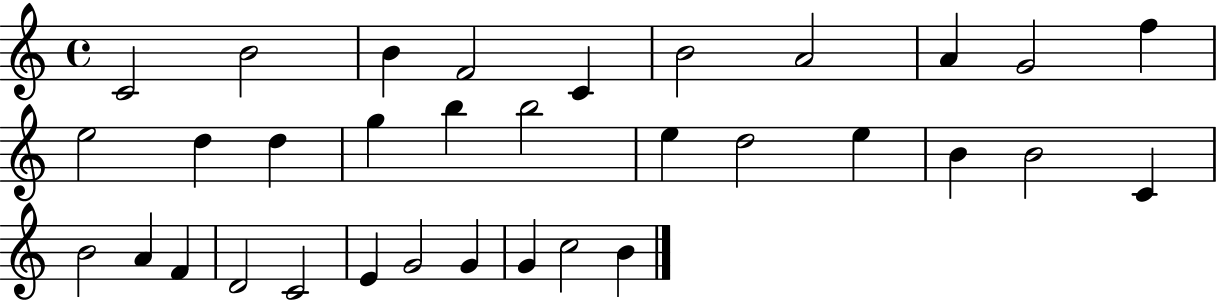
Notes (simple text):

C4/h B4/h B4/q F4/h C4/q B4/h A4/h A4/q G4/h F5/q E5/h D5/q D5/q G5/q B5/q B5/h E5/q D5/h E5/q B4/q B4/h C4/q B4/h A4/q F4/q D4/h C4/h E4/q G4/h G4/q G4/q C5/h B4/q